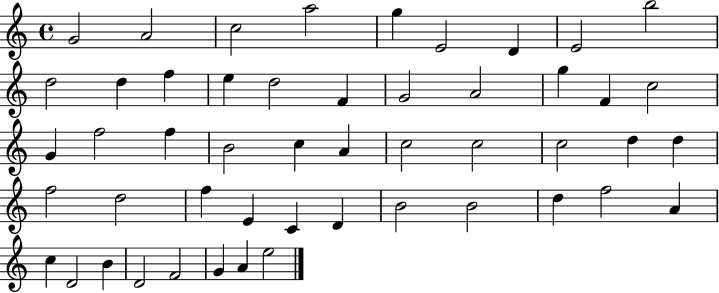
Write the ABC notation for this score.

X:1
T:
M:C
L:1/8
K:C
G4 A4 | c4 a4 | g2 E4 D2 | E4 b4 |
d4 d2 f2 | e2 d4 F2 | G4 A4 | g2 F2 c4 |
G2 f4 f2 | B4 c2 A2 | c4 c4 | c4 d2 d2 |
f4 d4 | f2 E2 C2 D2 | B4 B4 | d2 f4 A2 |
c2 D4 B2 | D4 F4 | G2 A2 e4 |]